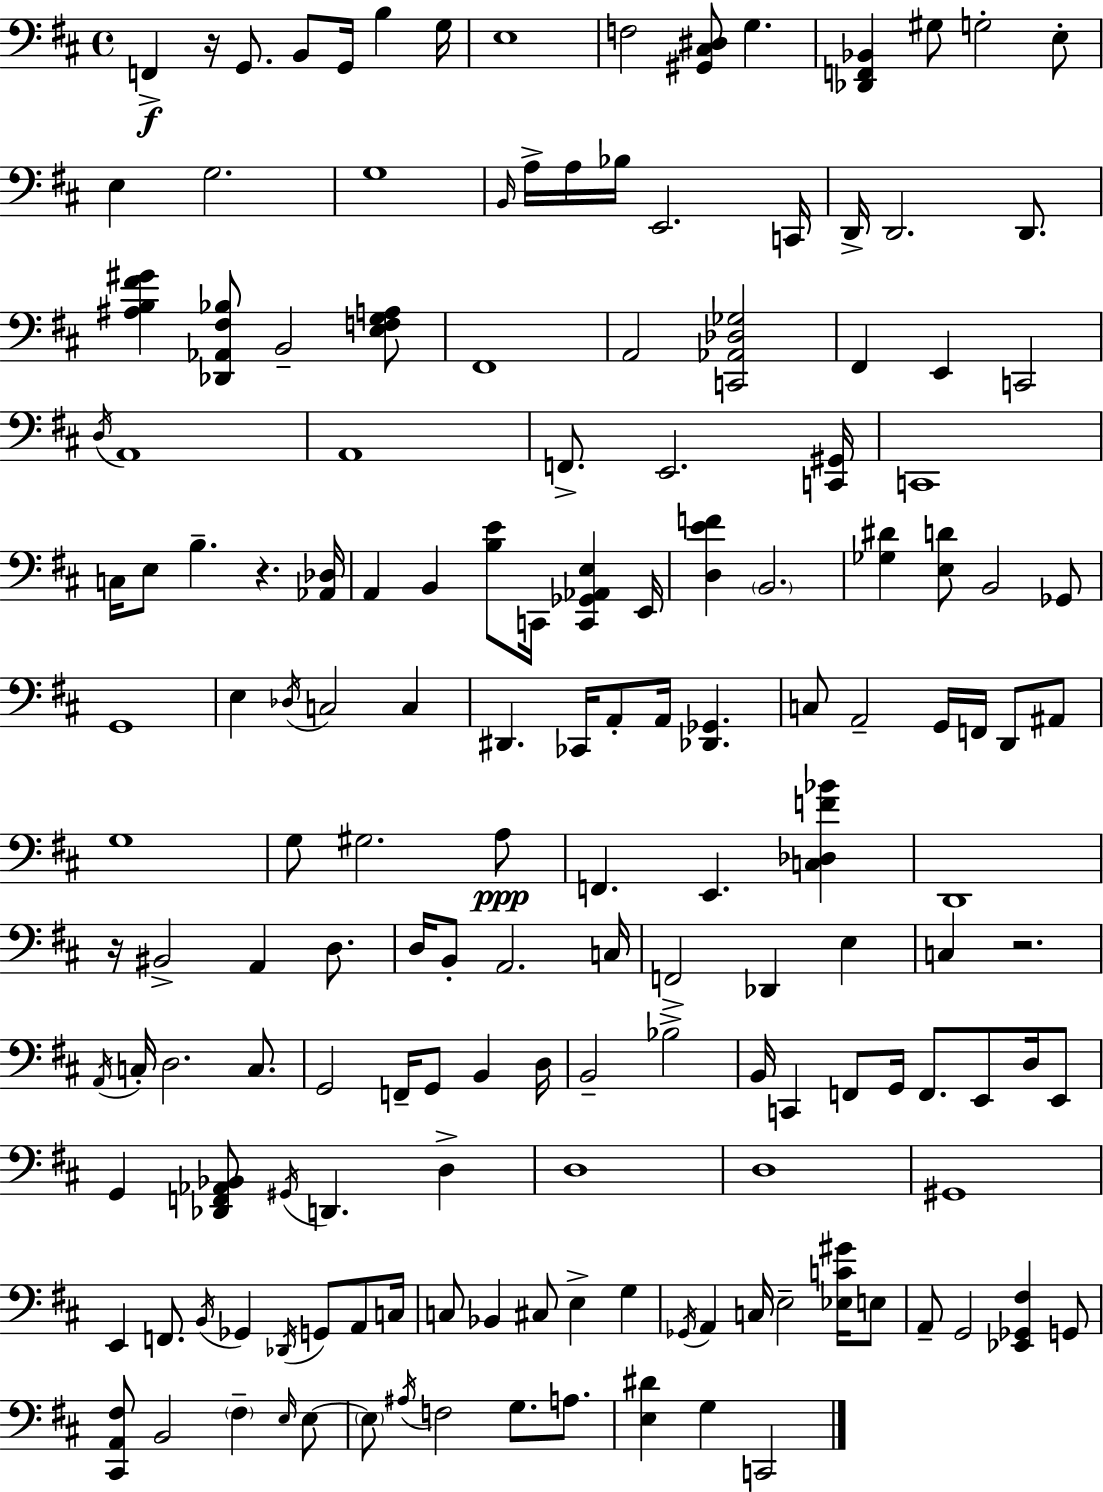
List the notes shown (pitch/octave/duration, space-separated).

F2/q R/s G2/e. B2/e G2/s B3/q G3/s E3/w F3/h [G#2,C#3,D#3]/e G3/q. [Db2,F2,Bb2]/q G#3/e G3/h E3/e E3/q G3/h. G3/w {B2/s} A3/s A3/s Bb3/s E2/h. C2/s D2/s D2/h. D2/e. [A#3,B3,F#4,G#4]/q [Db2,Ab2,F#3,Bb3]/e B2/h [E3,F3,G3,A3]/e F#2/w A2/h [C2,Ab2,Db3,Gb3]/h F#2/q E2/q C2/h {D3/s} A2/w A2/w F2/e. E2/h. [C2,G#2]/s C2/w C3/s E3/e B3/q. R/q. [Ab2,Db3]/s A2/q B2/q [B3,E4]/e C2/s [C2,Gb2,Ab2,E3]/q E2/s [D3,E4,F4]/q B2/h. [Gb3,D#4]/q [E3,D4]/e B2/h Gb2/e G2/w E3/q {Db3/s} C3/h C3/q D#2/q. Cb2/s A2/e A2/s [Db2,Gb2]/q. C3/e A2/h G2/s F2/s D2/e A#2/e G3/w G3/e G#3/h. A3/e F2/q. E2/q. [C3,Db3,F4,Bb4]/q D2/w R/s B#2/h A2/q D3/e. D3/s B2/e A2/h. C3/s F2/h Db2/q E3/q C3/q R/h. {A2/s} C3/s D3/h. C3/e. G2/h F2/s G2/e B2/q D3/s B2/h Bb3/h B2/s C2/q F2/e G2/s F2/e. E2/e D3/s E2/e G2/q [Db2,F2,Ab2,Bb2]/e {G#2/s} D2/q. D3/q D3/w D3/w G#2/w E2/q F2/e. {B2/s} Gb2/q {Db2/s} G2/e A2/e C3/s C3/e Bb2/q C#3/e E3/q G3/q {Gb2/s} A2/q C3/s E3/h [Eb3,C4,G#4]/s E3/e A2/e G2/h [Eb2,Gb2,F#3]/q G2/e [C#2,A2,F#3]/e B2/h F#3/q {E3/s} E3/e E3/e {A#3/s} F3/h G3/e. A3/e. [E3,D#4]/q G3/q C2/h